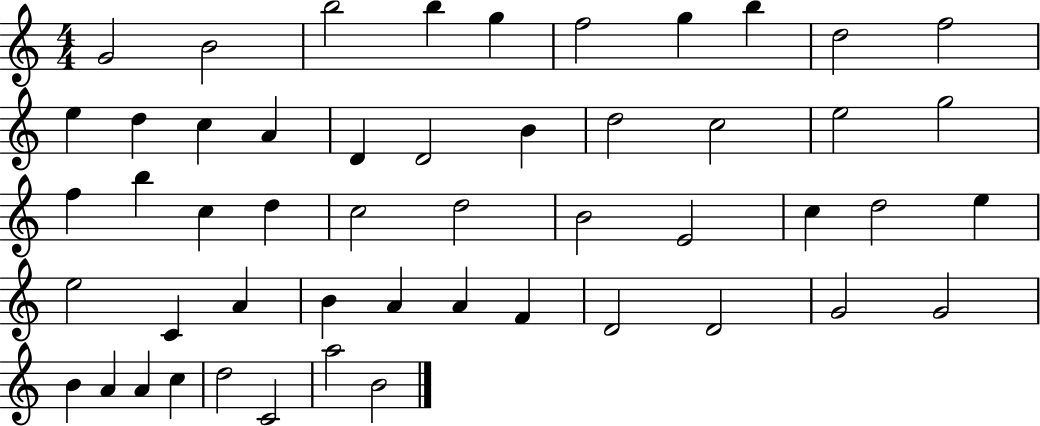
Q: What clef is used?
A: treble